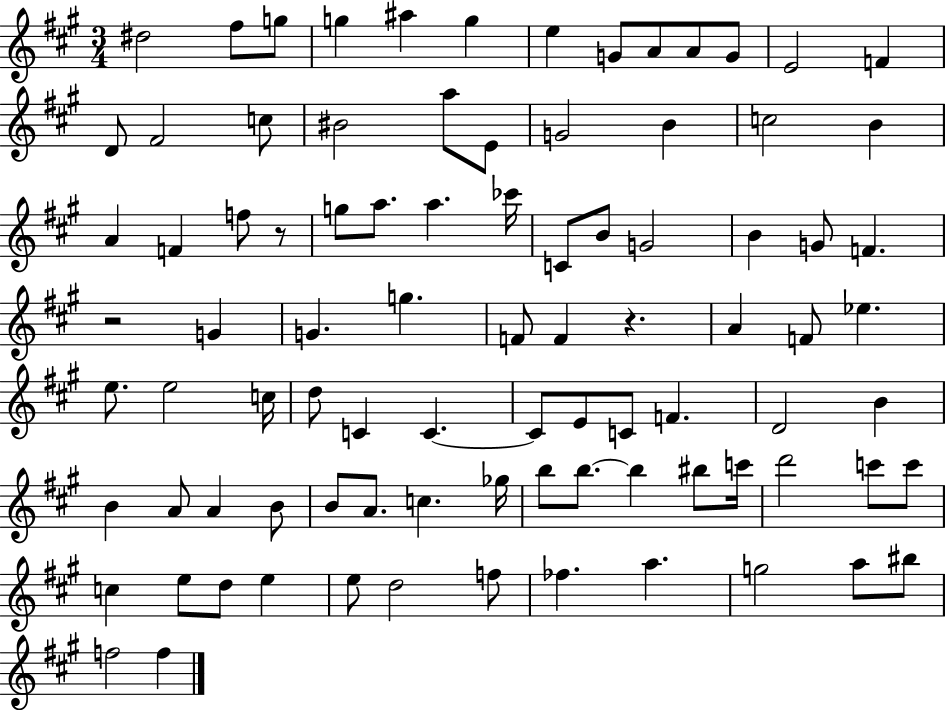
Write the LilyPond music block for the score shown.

{
  \clef treble
  \numericTimeSignature
  \time 3/4
  \key a \major
  dis''2 fis''8 g''8 | g''4 ais''4 g''4 | e''4 g'8 a'8 a'8 g'8 | e'2 f'4 | \break d'8 fis'2 c''8 | bis'2 a''8 e'8 | g'2 b'4 | c''2 b'4 | \break a'4 f'4 f''8 r8 | g''8 a''8. a''4. ces'''16 | c'8 b'8 g'2 | b'4 g'8 f'4. | \break r2 g'4 | g'4. g''4. | f'8 f'4 r4. | a'4 f'8 ees''4. | \break e''8. e''2 c''16 | d''8 c'4 c'4.~ | c'8 e'8 c'8 f'4. | d'2 b'4 | \break b'4 a'8 a'4 b'8 | b'8 a'8. c''4. ges''16 | b''8 b''8.~ b''4 bis''8 c'''16 | d'''2 c'''8 c'''8 | \break c''4 e''8 d''8 e''4 | e''8 d''2 f''8 | fes''4. a''4. | g''2 a''8 bis''8 | \break f''2 f''4 | \bar "|."
}